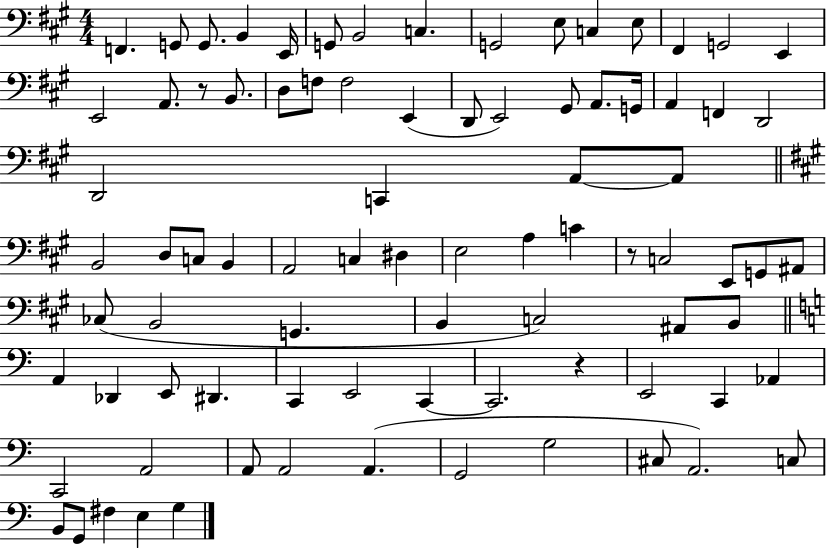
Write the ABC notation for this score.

X:1
T:
M:4/4
L:1/8
K:A clef=bass
=F,,3 =G,, =G,,3/2 B,,2 E,,/2 | =G,, B,,4 =C,3 | =G,,4 E, =C,2 E, | F,,2 =G,,4 E,,2 |
E,,4 A,,3/2 z B,,3/2 | D, =F, =F,4 (E,,2 | D,, E,,4) G,, A,,3/2 =G,,/2 | A,,2 =F,,2 D,,4 |
D,,4 =C,,2 A,,- A,, ||
K:A clef=bass
B,,4 D, =C, B,,2 | A,,4 =C,2 ^D,2 | E,4 A,2 =C2 | z =C,4 E,, =G,, ^A,, |
(_C, B,,4 =G,,3 | B,,2 =C,4) ^A,, B,, ||
K:C clef=bass
A,,2 _D,,2 E,, ^D,,3 | C,,2 E,,4 C,,2- | C,,6 z2 | E,,4 C,,2 _A,,2 |
C,,4 A,,4 | A,, A,,4 (A,,3 | G,,4 G,4 | ^C, A,,6) =C, |
B,, G,, ^F,2 E,2 G,2 |]